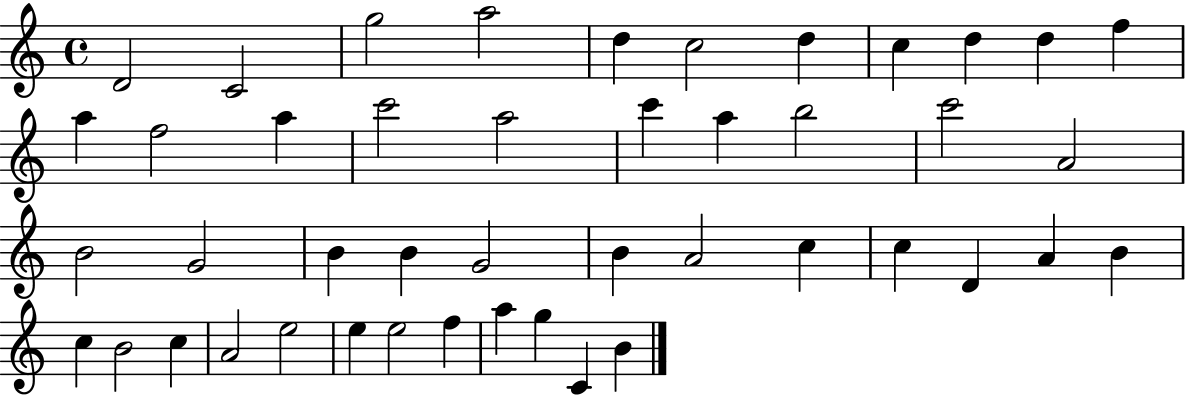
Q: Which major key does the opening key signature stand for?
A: C major